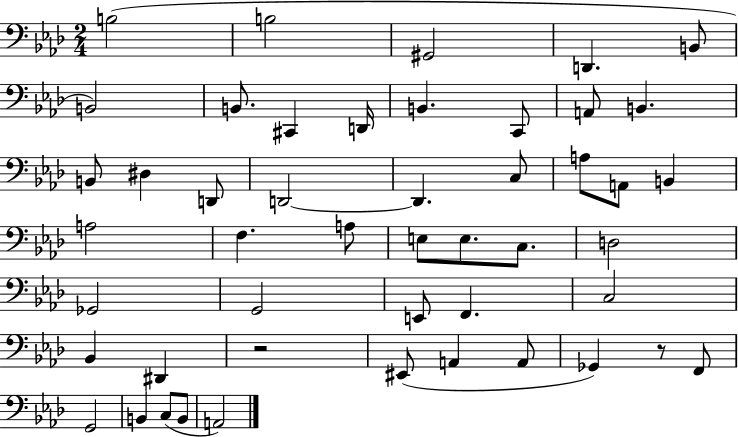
X:1
T:
M:2/4
L:1/8
K:Ab clef=bass
(=B,4 | =B,4 | ^G,,4 | =D,,3 =B,, |
=B,,4) | =B,,3/2 ^C,,2 =D,,/2 | =B,,3 C,, | =A,, =B,,3 |
=B,, ^D,2 =D,, | =D,,4- | =D,,3 C, | =A, =A,, =B,,2 |
=A,4 | F,3 =A, | =E, =E,3/2 C,3/2 | =D,4 |
_G,,4 | G,,4 | =E,, F,,3 | C,4 |
B,,2 ^D,,2 | z4 | (^E,, =A,,2 =A,, | _G,,2) z F,, |
G,,4 | =B,,2 (C, =B,, | =A,,4) |]